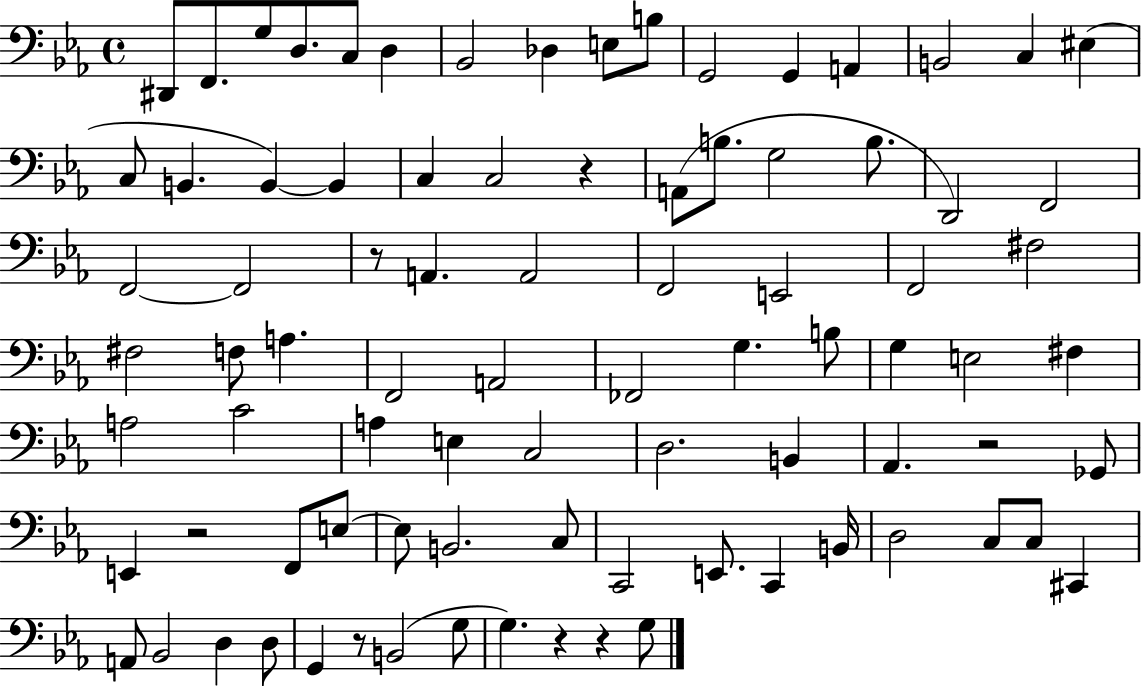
{
  \clef bass
  \time 4/4
  \defaultTimeSignature
  \key ees \major
  dis,8 f,8. g8 d8. c8 d4 | bes,2 des4 e8 b8 | g,2 g,4 a,4 | b,2 c4 eis4( | \break c8 b,4. b,4~) b,4 | c4 c2 r4 | a,8( b8. g2 b8. | d,2) f,2 | \break f,2~ f,2 | r8 a,4. a,2 | f,2 e,2 | f,2 fis2 | \break fis2 f8 a4. | f,2 a,2 | fes,2 g4. b8 | g4 e2 fis4 | \break a2 c'2 | a4 e4 c2 | d2. b,4 | aes,4. r2 ges,8 | \break e,4 r2 f,8 e8~ | e8 b,2. c8 | c,2 e,8. c,4 b,16 | d2 c8 c8 cis,4 | \break a,8 bes,2 d4 d8 | g,4 r8 b,2( g8 | g4.) r4 r4 g8 | \bar "|."
}